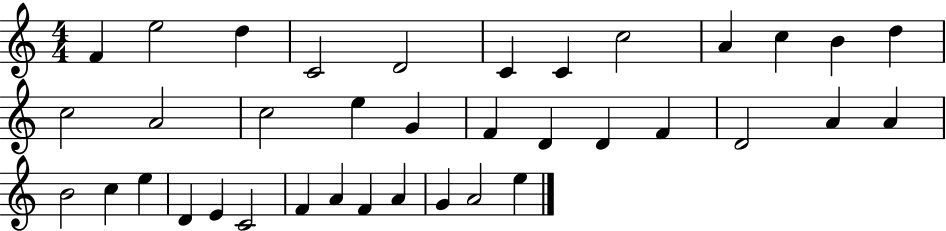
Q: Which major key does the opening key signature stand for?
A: C major